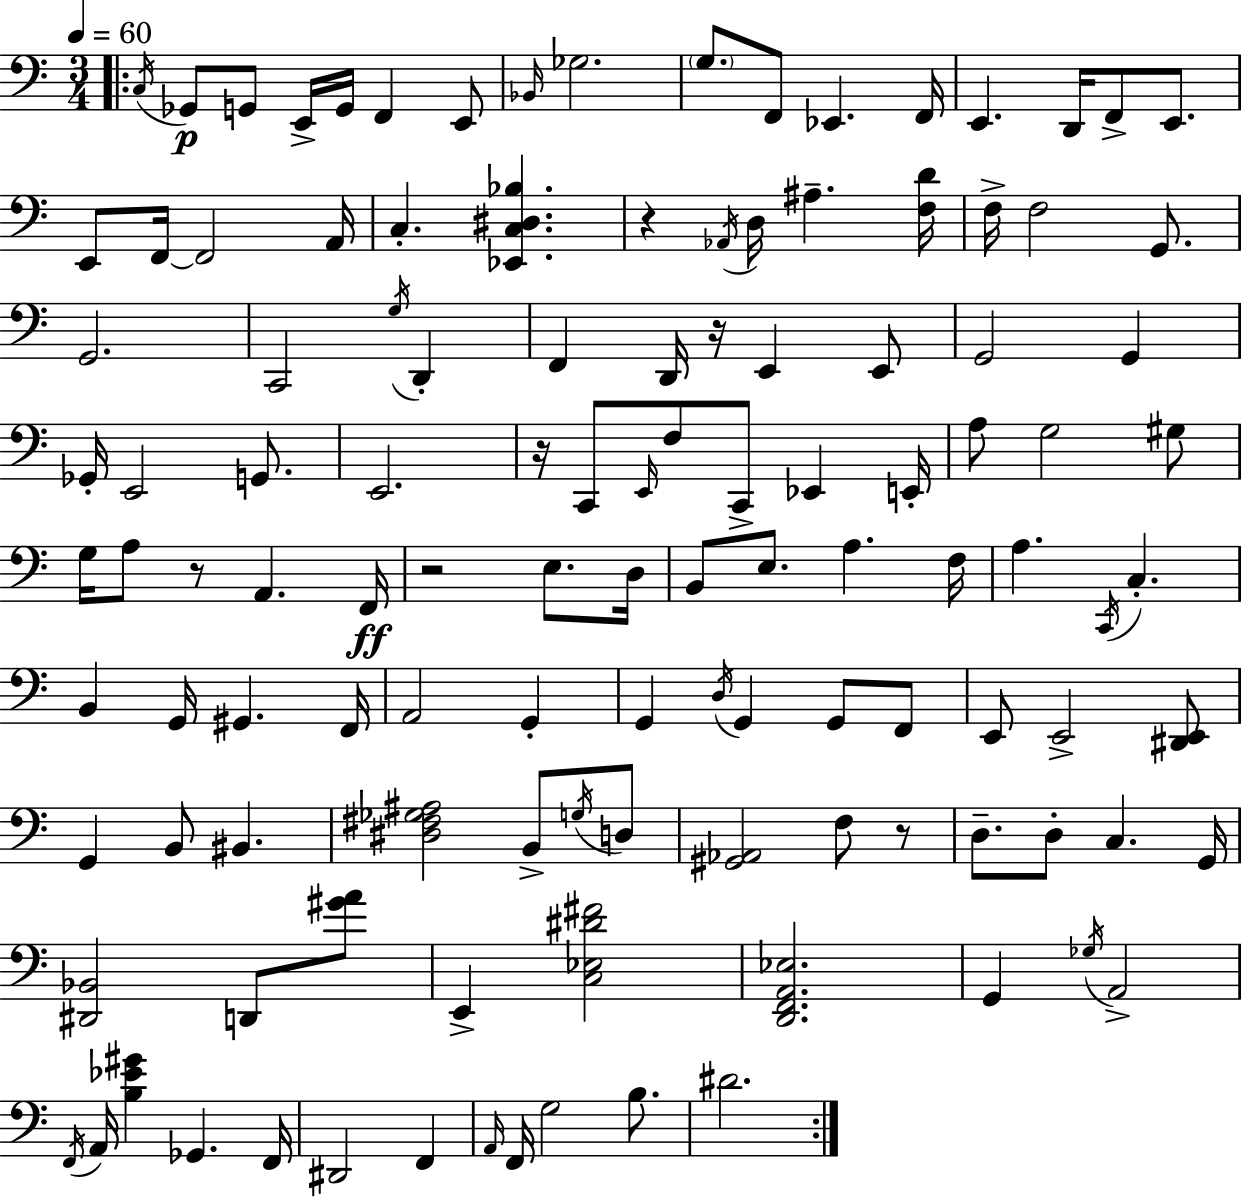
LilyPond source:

{
  \clef bass
  \numericTimeSignature
  \time 3/4
  \key c \major
  \tempo 4 = 60
  \repeat volta 2 { \bar ".|:" \acciaccatura { c16 }\p ges,8 g,8 e,16-> g,16 f,4 e,8 | \grace { bes,16 } ges2. | \parenthesize g8. f,8 ees,4. f,16 | e,4. d,16 f,8-> e,8. | \break e,8 f,16~ f,2 a,16 | c4.-. <ees, c dis bes>4. | r4 \acciaccatura { aes,16 } d16 ais4.-- <f d'>16 | f16-> f2 g,8. | \break g,2. | c,2 \acciaccatura { g16 } d,4-. | f,4 d,16 r16 e,4 e,8 | g,2 g,4 | \break ges,16-. e,2 g,8. | e,2. | r16 c,8 \grace { e,16 } f8 c,8-> ees,4 e,16-. | a8 g2 gis8 | \break g16 a8 r8 a,4. f,16\ff | r2 e8. d16 | b,8 e8. a4. f16 | a4. \acciaccatura { c,16 } c4.-. | \break b,4 g,16 gis,4. f,16 | a,2 g,4-. | g,4 \acciaccatura { d16 } g,4 g,8 f,8 | e,8 e,2-> <dis, e,>8 | \break g,4 b,8 bis,4. | <dis fis ges ais>2 b,8-> \acciaccatura { g16 } d8 | <gis, aes,>2 f8 r8 | d8.-- d8-. c4. g,16 | \break <dis, bes,>2 d,8 <gis' a'>8 | e,4-> <c ees dis' fis'>2 | <d, f, a, ees>2. | g,4 \acciaccatura { ges16 } a,2-> | \break \acciaccatura { f,16 } a,16 <b ees' gis'>4 ges,4. f,16 | dis,2 f,4 | \grace { a,16 } f,16 g2 b8. | dis'2. | \break }
}